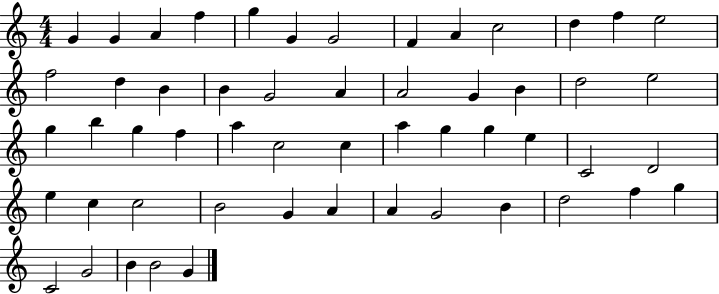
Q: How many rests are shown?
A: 0